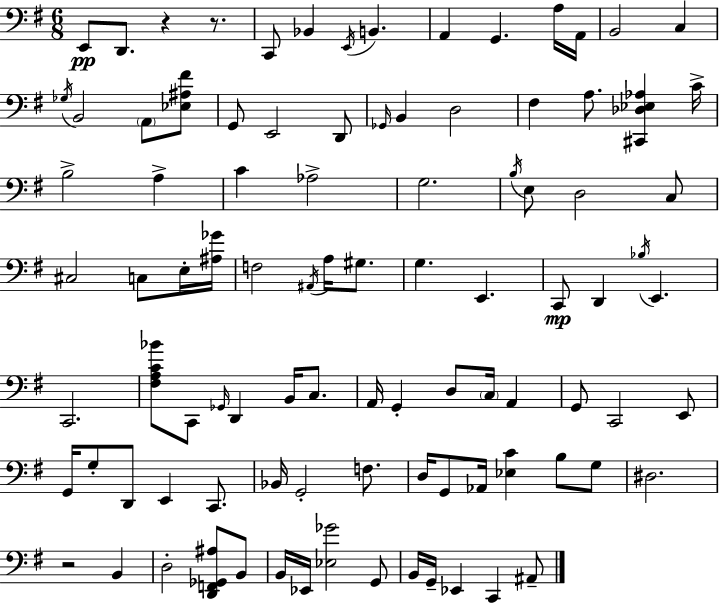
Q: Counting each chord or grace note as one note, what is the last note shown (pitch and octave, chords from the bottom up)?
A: A#2